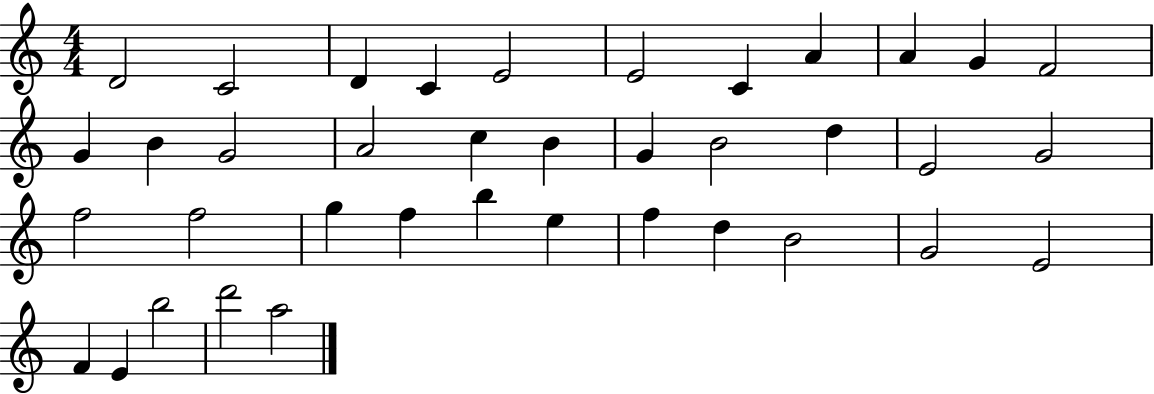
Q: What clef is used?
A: treble